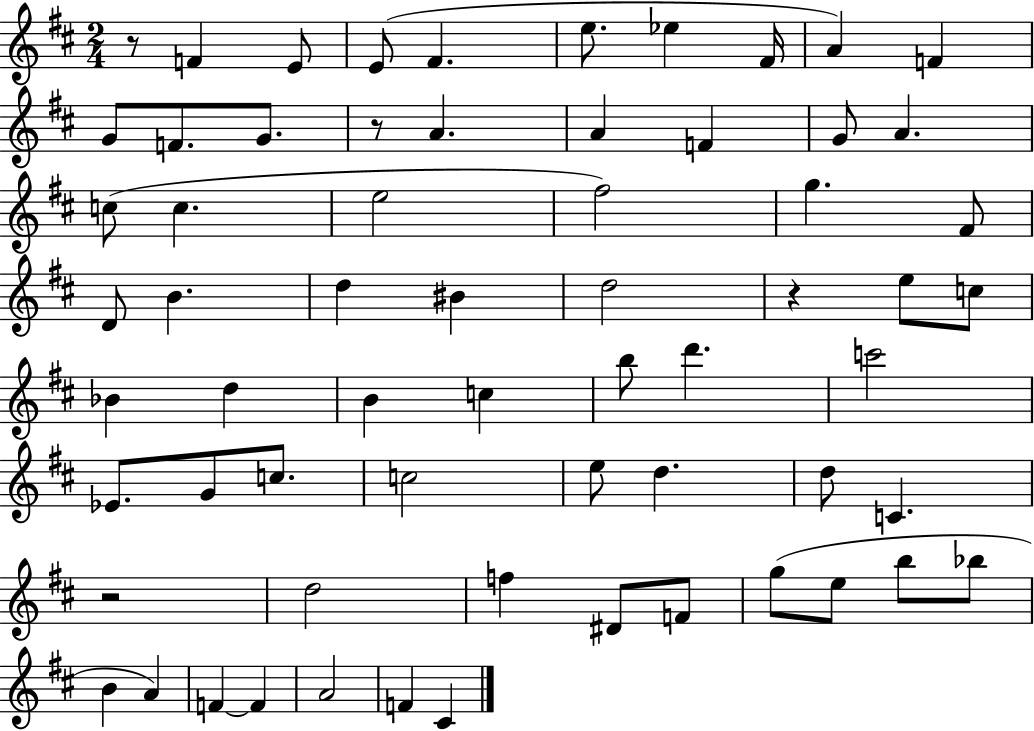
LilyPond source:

{
  \clef treble
  \numericTimeSignature
  \time 2/4
  \key d \major
  r8 f'4 e'8 | e'8( fis'4. | e''8. ees''4 fis'16 | a'4) f'4 | \break g'8 f'8. g'8. | r8 a'4. | a'4 f'4 | g'8 a'4. | \break c''8( c''4. | e''2 | fis''2) | g''4. fis'8 | \break d'8 b'4. | d''4 bis'4 | d''2 | r4 e''8 c''8 | \break bes'4 d''4 | b'4 c''4 | b''8 d'''4. | c'''2 | \break ees'8. g'8 c''8. | c''2 | e''8 d''4. | d''8 c'4. | \break r2 | d''2 | f''4 dis'8 f'8 | g''8( e''8 b''8 bes''8 | \break b'4 a'4) | f'4~ f'4 | a'2 | f'4 cis'4 | \break \bar "|."
}